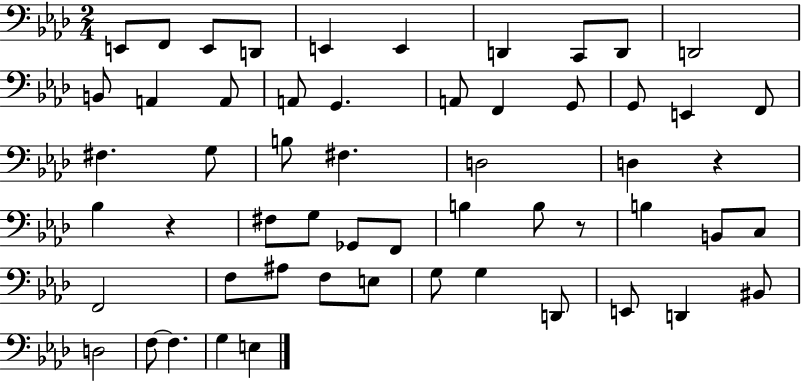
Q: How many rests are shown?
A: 3